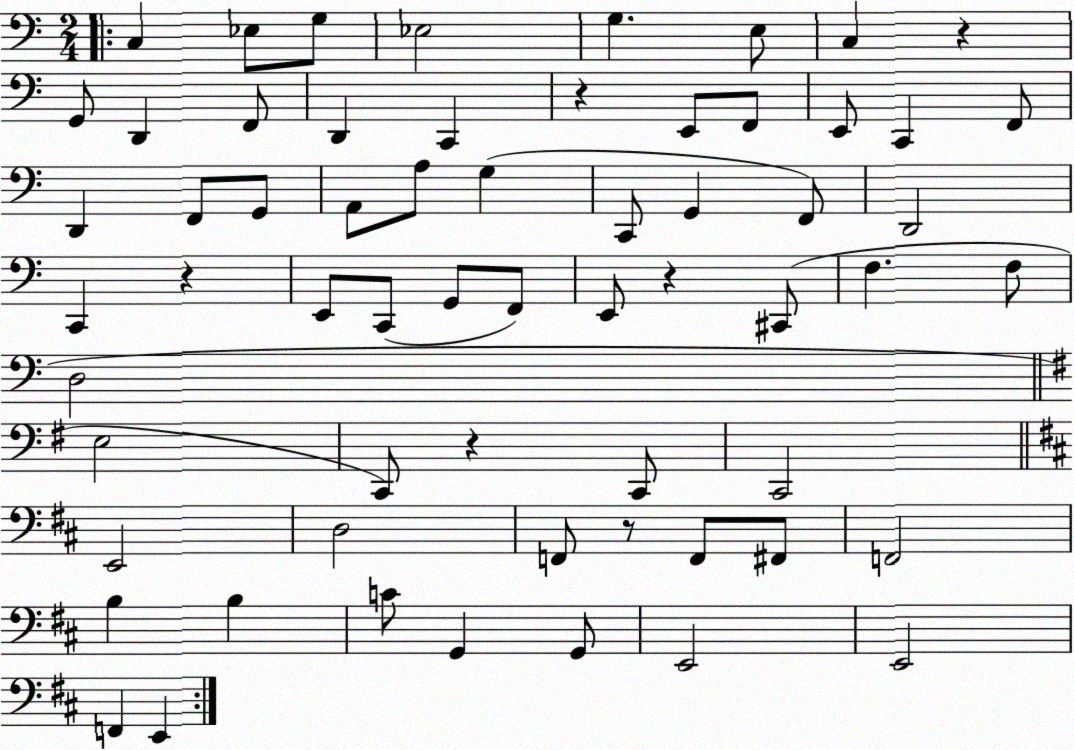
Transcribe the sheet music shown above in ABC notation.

X:1
T:
M:2/4
L:1/8
K:C clef=bass
|: C,2 _E, G, | _E,4 | G,3 E, | C,2 z2 |
G,, D,,2 F,, | D,,2 C,,2 | z2 E,, F,, | E,, C,,2 F,, |
D,,2 F,, G,, | A,, A, (G,2 | C,, G,,2 F,,) | D,,4 |
C,,2 z2 | E,, (C,, G,, F,,) | E,, z2 (^C,, | F,3 F, |
D,4 ||
K:Em clef=bass
E,4 | C,,) z2 C,, | C,,4 ||
K:Bm clef=bass
E,,4 | D,4 | =F,, z =F,, ^F,, | =F,,4 |
B,2 B,2 | =C G,,2 G,, | E,,4 | E,,4 |
=F,,2 E,,2 :|